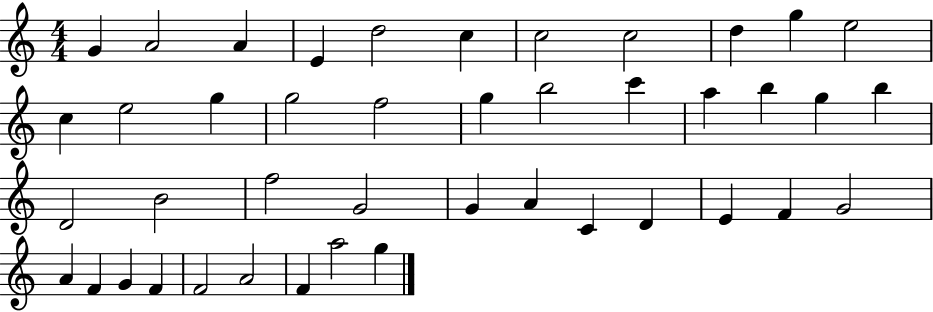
G4/q A4/h A4/q E4/q D5/h C5/q C5/h C5/h D5/q G5/q E5/h C5/q E5/h G5/q G5/h F5/h G5/q B5/h C6/q A5/q B5/q G5/q B5/q D4/h B4/h F5/h G4/h G4/q A4/q C4/q D4/q E4/q F4/q G4/h A4/q F4/q G4/q F4/q F4/h A4/h F4/q A5/h G5/q